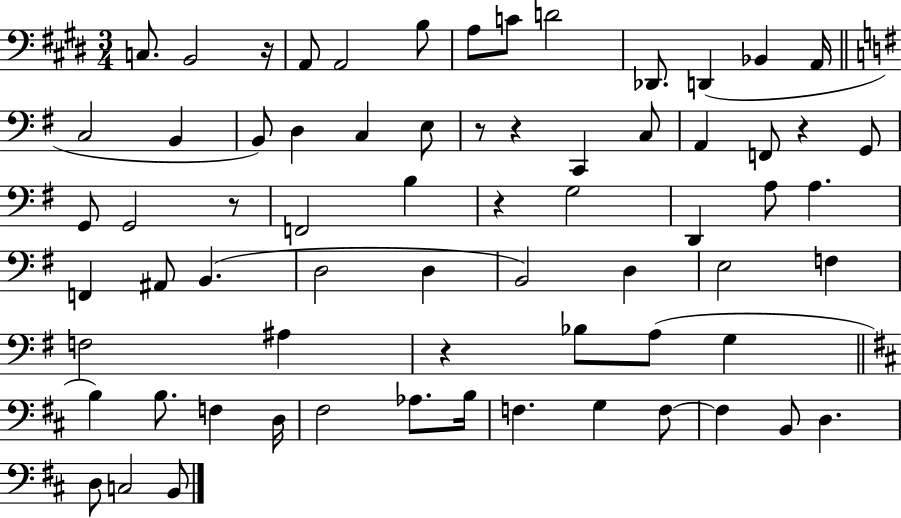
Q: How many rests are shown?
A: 7